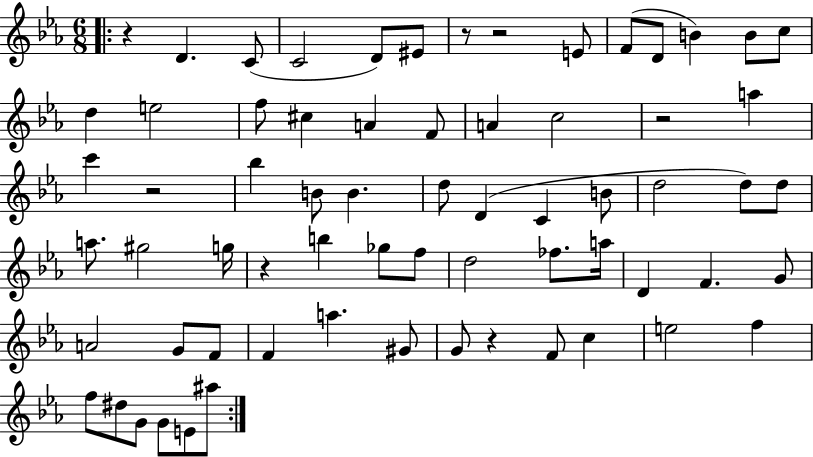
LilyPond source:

{
  \clef treble
  \numericTimeSignature
  \time 6/8
  \key ees \major
  \repeat volta 2 { \bar ".|:" r4 d'4. c'8( | c'2 d'8) eis'8 | r8 r2 e'8 | f'8( d'8 b'4) b'8 c''8 | \break d''4 e''2 | f''8 cis''4 a'4 f'8 | a'4 c''2 | r2 a''4 | \break c'''4 r2 | bes''4 b'8 b'4. | d''8 d'4( c'4 b'8 | d''2 d''8) d''8 | \break a''8. gis''2 g''16 | r4 b''4 ges''8 f''8 | d''2 fes''8. a''16 | d'4 f'4. g'8 | \break a'2 g'8 f'8 | f'4 a''4. gis'8 | g'8 r4 f'8 c''4 | e''2 f''4 | \break f''8 dis''8 g'8 g'8 e'8 ais''8 | }
}